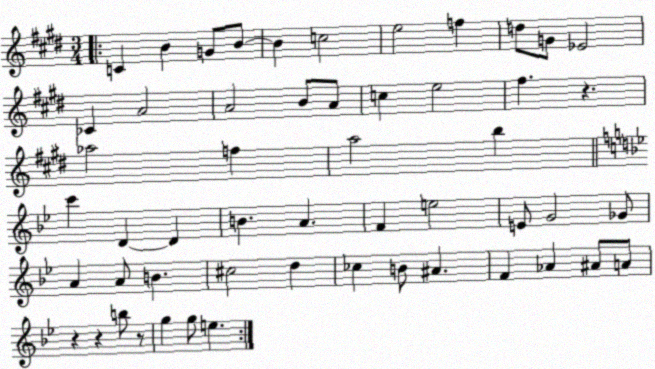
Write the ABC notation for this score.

X:1
T:
M:3/4
L:1/8
K:E
|: =C2 B2 =G B- | B2 =c4 | e4 =f2 | =d =G _E4 |
_C2 A4 | A4 B A | =c2 e4 | f3 z3 |
_a4 =f2 | a4 b2 ||
K:Bb
c'2 D2- D2 | =B3 A3 | F2 =e4 | =E G4 _G |
A2 A =B3 | ^c4 d2 | _c2 =B ^A3 | F2 _A2 ^A =A |
z2 z2 =b z | g2 g =e3 :|